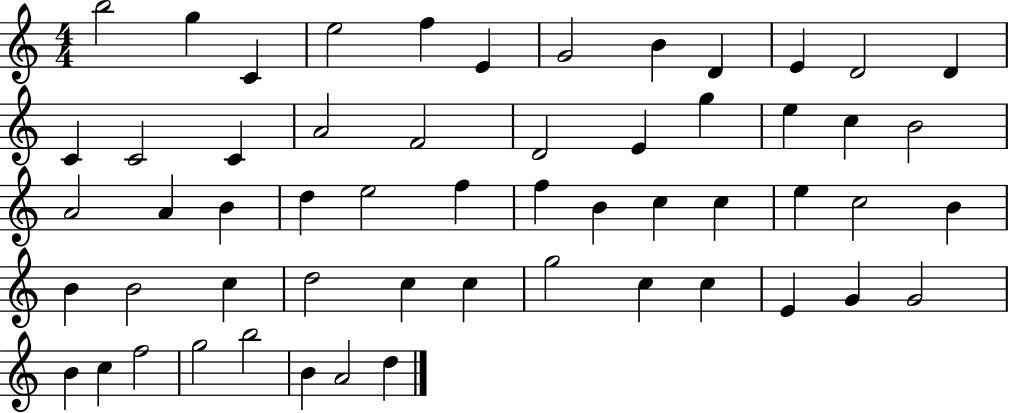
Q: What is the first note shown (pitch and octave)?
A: B5